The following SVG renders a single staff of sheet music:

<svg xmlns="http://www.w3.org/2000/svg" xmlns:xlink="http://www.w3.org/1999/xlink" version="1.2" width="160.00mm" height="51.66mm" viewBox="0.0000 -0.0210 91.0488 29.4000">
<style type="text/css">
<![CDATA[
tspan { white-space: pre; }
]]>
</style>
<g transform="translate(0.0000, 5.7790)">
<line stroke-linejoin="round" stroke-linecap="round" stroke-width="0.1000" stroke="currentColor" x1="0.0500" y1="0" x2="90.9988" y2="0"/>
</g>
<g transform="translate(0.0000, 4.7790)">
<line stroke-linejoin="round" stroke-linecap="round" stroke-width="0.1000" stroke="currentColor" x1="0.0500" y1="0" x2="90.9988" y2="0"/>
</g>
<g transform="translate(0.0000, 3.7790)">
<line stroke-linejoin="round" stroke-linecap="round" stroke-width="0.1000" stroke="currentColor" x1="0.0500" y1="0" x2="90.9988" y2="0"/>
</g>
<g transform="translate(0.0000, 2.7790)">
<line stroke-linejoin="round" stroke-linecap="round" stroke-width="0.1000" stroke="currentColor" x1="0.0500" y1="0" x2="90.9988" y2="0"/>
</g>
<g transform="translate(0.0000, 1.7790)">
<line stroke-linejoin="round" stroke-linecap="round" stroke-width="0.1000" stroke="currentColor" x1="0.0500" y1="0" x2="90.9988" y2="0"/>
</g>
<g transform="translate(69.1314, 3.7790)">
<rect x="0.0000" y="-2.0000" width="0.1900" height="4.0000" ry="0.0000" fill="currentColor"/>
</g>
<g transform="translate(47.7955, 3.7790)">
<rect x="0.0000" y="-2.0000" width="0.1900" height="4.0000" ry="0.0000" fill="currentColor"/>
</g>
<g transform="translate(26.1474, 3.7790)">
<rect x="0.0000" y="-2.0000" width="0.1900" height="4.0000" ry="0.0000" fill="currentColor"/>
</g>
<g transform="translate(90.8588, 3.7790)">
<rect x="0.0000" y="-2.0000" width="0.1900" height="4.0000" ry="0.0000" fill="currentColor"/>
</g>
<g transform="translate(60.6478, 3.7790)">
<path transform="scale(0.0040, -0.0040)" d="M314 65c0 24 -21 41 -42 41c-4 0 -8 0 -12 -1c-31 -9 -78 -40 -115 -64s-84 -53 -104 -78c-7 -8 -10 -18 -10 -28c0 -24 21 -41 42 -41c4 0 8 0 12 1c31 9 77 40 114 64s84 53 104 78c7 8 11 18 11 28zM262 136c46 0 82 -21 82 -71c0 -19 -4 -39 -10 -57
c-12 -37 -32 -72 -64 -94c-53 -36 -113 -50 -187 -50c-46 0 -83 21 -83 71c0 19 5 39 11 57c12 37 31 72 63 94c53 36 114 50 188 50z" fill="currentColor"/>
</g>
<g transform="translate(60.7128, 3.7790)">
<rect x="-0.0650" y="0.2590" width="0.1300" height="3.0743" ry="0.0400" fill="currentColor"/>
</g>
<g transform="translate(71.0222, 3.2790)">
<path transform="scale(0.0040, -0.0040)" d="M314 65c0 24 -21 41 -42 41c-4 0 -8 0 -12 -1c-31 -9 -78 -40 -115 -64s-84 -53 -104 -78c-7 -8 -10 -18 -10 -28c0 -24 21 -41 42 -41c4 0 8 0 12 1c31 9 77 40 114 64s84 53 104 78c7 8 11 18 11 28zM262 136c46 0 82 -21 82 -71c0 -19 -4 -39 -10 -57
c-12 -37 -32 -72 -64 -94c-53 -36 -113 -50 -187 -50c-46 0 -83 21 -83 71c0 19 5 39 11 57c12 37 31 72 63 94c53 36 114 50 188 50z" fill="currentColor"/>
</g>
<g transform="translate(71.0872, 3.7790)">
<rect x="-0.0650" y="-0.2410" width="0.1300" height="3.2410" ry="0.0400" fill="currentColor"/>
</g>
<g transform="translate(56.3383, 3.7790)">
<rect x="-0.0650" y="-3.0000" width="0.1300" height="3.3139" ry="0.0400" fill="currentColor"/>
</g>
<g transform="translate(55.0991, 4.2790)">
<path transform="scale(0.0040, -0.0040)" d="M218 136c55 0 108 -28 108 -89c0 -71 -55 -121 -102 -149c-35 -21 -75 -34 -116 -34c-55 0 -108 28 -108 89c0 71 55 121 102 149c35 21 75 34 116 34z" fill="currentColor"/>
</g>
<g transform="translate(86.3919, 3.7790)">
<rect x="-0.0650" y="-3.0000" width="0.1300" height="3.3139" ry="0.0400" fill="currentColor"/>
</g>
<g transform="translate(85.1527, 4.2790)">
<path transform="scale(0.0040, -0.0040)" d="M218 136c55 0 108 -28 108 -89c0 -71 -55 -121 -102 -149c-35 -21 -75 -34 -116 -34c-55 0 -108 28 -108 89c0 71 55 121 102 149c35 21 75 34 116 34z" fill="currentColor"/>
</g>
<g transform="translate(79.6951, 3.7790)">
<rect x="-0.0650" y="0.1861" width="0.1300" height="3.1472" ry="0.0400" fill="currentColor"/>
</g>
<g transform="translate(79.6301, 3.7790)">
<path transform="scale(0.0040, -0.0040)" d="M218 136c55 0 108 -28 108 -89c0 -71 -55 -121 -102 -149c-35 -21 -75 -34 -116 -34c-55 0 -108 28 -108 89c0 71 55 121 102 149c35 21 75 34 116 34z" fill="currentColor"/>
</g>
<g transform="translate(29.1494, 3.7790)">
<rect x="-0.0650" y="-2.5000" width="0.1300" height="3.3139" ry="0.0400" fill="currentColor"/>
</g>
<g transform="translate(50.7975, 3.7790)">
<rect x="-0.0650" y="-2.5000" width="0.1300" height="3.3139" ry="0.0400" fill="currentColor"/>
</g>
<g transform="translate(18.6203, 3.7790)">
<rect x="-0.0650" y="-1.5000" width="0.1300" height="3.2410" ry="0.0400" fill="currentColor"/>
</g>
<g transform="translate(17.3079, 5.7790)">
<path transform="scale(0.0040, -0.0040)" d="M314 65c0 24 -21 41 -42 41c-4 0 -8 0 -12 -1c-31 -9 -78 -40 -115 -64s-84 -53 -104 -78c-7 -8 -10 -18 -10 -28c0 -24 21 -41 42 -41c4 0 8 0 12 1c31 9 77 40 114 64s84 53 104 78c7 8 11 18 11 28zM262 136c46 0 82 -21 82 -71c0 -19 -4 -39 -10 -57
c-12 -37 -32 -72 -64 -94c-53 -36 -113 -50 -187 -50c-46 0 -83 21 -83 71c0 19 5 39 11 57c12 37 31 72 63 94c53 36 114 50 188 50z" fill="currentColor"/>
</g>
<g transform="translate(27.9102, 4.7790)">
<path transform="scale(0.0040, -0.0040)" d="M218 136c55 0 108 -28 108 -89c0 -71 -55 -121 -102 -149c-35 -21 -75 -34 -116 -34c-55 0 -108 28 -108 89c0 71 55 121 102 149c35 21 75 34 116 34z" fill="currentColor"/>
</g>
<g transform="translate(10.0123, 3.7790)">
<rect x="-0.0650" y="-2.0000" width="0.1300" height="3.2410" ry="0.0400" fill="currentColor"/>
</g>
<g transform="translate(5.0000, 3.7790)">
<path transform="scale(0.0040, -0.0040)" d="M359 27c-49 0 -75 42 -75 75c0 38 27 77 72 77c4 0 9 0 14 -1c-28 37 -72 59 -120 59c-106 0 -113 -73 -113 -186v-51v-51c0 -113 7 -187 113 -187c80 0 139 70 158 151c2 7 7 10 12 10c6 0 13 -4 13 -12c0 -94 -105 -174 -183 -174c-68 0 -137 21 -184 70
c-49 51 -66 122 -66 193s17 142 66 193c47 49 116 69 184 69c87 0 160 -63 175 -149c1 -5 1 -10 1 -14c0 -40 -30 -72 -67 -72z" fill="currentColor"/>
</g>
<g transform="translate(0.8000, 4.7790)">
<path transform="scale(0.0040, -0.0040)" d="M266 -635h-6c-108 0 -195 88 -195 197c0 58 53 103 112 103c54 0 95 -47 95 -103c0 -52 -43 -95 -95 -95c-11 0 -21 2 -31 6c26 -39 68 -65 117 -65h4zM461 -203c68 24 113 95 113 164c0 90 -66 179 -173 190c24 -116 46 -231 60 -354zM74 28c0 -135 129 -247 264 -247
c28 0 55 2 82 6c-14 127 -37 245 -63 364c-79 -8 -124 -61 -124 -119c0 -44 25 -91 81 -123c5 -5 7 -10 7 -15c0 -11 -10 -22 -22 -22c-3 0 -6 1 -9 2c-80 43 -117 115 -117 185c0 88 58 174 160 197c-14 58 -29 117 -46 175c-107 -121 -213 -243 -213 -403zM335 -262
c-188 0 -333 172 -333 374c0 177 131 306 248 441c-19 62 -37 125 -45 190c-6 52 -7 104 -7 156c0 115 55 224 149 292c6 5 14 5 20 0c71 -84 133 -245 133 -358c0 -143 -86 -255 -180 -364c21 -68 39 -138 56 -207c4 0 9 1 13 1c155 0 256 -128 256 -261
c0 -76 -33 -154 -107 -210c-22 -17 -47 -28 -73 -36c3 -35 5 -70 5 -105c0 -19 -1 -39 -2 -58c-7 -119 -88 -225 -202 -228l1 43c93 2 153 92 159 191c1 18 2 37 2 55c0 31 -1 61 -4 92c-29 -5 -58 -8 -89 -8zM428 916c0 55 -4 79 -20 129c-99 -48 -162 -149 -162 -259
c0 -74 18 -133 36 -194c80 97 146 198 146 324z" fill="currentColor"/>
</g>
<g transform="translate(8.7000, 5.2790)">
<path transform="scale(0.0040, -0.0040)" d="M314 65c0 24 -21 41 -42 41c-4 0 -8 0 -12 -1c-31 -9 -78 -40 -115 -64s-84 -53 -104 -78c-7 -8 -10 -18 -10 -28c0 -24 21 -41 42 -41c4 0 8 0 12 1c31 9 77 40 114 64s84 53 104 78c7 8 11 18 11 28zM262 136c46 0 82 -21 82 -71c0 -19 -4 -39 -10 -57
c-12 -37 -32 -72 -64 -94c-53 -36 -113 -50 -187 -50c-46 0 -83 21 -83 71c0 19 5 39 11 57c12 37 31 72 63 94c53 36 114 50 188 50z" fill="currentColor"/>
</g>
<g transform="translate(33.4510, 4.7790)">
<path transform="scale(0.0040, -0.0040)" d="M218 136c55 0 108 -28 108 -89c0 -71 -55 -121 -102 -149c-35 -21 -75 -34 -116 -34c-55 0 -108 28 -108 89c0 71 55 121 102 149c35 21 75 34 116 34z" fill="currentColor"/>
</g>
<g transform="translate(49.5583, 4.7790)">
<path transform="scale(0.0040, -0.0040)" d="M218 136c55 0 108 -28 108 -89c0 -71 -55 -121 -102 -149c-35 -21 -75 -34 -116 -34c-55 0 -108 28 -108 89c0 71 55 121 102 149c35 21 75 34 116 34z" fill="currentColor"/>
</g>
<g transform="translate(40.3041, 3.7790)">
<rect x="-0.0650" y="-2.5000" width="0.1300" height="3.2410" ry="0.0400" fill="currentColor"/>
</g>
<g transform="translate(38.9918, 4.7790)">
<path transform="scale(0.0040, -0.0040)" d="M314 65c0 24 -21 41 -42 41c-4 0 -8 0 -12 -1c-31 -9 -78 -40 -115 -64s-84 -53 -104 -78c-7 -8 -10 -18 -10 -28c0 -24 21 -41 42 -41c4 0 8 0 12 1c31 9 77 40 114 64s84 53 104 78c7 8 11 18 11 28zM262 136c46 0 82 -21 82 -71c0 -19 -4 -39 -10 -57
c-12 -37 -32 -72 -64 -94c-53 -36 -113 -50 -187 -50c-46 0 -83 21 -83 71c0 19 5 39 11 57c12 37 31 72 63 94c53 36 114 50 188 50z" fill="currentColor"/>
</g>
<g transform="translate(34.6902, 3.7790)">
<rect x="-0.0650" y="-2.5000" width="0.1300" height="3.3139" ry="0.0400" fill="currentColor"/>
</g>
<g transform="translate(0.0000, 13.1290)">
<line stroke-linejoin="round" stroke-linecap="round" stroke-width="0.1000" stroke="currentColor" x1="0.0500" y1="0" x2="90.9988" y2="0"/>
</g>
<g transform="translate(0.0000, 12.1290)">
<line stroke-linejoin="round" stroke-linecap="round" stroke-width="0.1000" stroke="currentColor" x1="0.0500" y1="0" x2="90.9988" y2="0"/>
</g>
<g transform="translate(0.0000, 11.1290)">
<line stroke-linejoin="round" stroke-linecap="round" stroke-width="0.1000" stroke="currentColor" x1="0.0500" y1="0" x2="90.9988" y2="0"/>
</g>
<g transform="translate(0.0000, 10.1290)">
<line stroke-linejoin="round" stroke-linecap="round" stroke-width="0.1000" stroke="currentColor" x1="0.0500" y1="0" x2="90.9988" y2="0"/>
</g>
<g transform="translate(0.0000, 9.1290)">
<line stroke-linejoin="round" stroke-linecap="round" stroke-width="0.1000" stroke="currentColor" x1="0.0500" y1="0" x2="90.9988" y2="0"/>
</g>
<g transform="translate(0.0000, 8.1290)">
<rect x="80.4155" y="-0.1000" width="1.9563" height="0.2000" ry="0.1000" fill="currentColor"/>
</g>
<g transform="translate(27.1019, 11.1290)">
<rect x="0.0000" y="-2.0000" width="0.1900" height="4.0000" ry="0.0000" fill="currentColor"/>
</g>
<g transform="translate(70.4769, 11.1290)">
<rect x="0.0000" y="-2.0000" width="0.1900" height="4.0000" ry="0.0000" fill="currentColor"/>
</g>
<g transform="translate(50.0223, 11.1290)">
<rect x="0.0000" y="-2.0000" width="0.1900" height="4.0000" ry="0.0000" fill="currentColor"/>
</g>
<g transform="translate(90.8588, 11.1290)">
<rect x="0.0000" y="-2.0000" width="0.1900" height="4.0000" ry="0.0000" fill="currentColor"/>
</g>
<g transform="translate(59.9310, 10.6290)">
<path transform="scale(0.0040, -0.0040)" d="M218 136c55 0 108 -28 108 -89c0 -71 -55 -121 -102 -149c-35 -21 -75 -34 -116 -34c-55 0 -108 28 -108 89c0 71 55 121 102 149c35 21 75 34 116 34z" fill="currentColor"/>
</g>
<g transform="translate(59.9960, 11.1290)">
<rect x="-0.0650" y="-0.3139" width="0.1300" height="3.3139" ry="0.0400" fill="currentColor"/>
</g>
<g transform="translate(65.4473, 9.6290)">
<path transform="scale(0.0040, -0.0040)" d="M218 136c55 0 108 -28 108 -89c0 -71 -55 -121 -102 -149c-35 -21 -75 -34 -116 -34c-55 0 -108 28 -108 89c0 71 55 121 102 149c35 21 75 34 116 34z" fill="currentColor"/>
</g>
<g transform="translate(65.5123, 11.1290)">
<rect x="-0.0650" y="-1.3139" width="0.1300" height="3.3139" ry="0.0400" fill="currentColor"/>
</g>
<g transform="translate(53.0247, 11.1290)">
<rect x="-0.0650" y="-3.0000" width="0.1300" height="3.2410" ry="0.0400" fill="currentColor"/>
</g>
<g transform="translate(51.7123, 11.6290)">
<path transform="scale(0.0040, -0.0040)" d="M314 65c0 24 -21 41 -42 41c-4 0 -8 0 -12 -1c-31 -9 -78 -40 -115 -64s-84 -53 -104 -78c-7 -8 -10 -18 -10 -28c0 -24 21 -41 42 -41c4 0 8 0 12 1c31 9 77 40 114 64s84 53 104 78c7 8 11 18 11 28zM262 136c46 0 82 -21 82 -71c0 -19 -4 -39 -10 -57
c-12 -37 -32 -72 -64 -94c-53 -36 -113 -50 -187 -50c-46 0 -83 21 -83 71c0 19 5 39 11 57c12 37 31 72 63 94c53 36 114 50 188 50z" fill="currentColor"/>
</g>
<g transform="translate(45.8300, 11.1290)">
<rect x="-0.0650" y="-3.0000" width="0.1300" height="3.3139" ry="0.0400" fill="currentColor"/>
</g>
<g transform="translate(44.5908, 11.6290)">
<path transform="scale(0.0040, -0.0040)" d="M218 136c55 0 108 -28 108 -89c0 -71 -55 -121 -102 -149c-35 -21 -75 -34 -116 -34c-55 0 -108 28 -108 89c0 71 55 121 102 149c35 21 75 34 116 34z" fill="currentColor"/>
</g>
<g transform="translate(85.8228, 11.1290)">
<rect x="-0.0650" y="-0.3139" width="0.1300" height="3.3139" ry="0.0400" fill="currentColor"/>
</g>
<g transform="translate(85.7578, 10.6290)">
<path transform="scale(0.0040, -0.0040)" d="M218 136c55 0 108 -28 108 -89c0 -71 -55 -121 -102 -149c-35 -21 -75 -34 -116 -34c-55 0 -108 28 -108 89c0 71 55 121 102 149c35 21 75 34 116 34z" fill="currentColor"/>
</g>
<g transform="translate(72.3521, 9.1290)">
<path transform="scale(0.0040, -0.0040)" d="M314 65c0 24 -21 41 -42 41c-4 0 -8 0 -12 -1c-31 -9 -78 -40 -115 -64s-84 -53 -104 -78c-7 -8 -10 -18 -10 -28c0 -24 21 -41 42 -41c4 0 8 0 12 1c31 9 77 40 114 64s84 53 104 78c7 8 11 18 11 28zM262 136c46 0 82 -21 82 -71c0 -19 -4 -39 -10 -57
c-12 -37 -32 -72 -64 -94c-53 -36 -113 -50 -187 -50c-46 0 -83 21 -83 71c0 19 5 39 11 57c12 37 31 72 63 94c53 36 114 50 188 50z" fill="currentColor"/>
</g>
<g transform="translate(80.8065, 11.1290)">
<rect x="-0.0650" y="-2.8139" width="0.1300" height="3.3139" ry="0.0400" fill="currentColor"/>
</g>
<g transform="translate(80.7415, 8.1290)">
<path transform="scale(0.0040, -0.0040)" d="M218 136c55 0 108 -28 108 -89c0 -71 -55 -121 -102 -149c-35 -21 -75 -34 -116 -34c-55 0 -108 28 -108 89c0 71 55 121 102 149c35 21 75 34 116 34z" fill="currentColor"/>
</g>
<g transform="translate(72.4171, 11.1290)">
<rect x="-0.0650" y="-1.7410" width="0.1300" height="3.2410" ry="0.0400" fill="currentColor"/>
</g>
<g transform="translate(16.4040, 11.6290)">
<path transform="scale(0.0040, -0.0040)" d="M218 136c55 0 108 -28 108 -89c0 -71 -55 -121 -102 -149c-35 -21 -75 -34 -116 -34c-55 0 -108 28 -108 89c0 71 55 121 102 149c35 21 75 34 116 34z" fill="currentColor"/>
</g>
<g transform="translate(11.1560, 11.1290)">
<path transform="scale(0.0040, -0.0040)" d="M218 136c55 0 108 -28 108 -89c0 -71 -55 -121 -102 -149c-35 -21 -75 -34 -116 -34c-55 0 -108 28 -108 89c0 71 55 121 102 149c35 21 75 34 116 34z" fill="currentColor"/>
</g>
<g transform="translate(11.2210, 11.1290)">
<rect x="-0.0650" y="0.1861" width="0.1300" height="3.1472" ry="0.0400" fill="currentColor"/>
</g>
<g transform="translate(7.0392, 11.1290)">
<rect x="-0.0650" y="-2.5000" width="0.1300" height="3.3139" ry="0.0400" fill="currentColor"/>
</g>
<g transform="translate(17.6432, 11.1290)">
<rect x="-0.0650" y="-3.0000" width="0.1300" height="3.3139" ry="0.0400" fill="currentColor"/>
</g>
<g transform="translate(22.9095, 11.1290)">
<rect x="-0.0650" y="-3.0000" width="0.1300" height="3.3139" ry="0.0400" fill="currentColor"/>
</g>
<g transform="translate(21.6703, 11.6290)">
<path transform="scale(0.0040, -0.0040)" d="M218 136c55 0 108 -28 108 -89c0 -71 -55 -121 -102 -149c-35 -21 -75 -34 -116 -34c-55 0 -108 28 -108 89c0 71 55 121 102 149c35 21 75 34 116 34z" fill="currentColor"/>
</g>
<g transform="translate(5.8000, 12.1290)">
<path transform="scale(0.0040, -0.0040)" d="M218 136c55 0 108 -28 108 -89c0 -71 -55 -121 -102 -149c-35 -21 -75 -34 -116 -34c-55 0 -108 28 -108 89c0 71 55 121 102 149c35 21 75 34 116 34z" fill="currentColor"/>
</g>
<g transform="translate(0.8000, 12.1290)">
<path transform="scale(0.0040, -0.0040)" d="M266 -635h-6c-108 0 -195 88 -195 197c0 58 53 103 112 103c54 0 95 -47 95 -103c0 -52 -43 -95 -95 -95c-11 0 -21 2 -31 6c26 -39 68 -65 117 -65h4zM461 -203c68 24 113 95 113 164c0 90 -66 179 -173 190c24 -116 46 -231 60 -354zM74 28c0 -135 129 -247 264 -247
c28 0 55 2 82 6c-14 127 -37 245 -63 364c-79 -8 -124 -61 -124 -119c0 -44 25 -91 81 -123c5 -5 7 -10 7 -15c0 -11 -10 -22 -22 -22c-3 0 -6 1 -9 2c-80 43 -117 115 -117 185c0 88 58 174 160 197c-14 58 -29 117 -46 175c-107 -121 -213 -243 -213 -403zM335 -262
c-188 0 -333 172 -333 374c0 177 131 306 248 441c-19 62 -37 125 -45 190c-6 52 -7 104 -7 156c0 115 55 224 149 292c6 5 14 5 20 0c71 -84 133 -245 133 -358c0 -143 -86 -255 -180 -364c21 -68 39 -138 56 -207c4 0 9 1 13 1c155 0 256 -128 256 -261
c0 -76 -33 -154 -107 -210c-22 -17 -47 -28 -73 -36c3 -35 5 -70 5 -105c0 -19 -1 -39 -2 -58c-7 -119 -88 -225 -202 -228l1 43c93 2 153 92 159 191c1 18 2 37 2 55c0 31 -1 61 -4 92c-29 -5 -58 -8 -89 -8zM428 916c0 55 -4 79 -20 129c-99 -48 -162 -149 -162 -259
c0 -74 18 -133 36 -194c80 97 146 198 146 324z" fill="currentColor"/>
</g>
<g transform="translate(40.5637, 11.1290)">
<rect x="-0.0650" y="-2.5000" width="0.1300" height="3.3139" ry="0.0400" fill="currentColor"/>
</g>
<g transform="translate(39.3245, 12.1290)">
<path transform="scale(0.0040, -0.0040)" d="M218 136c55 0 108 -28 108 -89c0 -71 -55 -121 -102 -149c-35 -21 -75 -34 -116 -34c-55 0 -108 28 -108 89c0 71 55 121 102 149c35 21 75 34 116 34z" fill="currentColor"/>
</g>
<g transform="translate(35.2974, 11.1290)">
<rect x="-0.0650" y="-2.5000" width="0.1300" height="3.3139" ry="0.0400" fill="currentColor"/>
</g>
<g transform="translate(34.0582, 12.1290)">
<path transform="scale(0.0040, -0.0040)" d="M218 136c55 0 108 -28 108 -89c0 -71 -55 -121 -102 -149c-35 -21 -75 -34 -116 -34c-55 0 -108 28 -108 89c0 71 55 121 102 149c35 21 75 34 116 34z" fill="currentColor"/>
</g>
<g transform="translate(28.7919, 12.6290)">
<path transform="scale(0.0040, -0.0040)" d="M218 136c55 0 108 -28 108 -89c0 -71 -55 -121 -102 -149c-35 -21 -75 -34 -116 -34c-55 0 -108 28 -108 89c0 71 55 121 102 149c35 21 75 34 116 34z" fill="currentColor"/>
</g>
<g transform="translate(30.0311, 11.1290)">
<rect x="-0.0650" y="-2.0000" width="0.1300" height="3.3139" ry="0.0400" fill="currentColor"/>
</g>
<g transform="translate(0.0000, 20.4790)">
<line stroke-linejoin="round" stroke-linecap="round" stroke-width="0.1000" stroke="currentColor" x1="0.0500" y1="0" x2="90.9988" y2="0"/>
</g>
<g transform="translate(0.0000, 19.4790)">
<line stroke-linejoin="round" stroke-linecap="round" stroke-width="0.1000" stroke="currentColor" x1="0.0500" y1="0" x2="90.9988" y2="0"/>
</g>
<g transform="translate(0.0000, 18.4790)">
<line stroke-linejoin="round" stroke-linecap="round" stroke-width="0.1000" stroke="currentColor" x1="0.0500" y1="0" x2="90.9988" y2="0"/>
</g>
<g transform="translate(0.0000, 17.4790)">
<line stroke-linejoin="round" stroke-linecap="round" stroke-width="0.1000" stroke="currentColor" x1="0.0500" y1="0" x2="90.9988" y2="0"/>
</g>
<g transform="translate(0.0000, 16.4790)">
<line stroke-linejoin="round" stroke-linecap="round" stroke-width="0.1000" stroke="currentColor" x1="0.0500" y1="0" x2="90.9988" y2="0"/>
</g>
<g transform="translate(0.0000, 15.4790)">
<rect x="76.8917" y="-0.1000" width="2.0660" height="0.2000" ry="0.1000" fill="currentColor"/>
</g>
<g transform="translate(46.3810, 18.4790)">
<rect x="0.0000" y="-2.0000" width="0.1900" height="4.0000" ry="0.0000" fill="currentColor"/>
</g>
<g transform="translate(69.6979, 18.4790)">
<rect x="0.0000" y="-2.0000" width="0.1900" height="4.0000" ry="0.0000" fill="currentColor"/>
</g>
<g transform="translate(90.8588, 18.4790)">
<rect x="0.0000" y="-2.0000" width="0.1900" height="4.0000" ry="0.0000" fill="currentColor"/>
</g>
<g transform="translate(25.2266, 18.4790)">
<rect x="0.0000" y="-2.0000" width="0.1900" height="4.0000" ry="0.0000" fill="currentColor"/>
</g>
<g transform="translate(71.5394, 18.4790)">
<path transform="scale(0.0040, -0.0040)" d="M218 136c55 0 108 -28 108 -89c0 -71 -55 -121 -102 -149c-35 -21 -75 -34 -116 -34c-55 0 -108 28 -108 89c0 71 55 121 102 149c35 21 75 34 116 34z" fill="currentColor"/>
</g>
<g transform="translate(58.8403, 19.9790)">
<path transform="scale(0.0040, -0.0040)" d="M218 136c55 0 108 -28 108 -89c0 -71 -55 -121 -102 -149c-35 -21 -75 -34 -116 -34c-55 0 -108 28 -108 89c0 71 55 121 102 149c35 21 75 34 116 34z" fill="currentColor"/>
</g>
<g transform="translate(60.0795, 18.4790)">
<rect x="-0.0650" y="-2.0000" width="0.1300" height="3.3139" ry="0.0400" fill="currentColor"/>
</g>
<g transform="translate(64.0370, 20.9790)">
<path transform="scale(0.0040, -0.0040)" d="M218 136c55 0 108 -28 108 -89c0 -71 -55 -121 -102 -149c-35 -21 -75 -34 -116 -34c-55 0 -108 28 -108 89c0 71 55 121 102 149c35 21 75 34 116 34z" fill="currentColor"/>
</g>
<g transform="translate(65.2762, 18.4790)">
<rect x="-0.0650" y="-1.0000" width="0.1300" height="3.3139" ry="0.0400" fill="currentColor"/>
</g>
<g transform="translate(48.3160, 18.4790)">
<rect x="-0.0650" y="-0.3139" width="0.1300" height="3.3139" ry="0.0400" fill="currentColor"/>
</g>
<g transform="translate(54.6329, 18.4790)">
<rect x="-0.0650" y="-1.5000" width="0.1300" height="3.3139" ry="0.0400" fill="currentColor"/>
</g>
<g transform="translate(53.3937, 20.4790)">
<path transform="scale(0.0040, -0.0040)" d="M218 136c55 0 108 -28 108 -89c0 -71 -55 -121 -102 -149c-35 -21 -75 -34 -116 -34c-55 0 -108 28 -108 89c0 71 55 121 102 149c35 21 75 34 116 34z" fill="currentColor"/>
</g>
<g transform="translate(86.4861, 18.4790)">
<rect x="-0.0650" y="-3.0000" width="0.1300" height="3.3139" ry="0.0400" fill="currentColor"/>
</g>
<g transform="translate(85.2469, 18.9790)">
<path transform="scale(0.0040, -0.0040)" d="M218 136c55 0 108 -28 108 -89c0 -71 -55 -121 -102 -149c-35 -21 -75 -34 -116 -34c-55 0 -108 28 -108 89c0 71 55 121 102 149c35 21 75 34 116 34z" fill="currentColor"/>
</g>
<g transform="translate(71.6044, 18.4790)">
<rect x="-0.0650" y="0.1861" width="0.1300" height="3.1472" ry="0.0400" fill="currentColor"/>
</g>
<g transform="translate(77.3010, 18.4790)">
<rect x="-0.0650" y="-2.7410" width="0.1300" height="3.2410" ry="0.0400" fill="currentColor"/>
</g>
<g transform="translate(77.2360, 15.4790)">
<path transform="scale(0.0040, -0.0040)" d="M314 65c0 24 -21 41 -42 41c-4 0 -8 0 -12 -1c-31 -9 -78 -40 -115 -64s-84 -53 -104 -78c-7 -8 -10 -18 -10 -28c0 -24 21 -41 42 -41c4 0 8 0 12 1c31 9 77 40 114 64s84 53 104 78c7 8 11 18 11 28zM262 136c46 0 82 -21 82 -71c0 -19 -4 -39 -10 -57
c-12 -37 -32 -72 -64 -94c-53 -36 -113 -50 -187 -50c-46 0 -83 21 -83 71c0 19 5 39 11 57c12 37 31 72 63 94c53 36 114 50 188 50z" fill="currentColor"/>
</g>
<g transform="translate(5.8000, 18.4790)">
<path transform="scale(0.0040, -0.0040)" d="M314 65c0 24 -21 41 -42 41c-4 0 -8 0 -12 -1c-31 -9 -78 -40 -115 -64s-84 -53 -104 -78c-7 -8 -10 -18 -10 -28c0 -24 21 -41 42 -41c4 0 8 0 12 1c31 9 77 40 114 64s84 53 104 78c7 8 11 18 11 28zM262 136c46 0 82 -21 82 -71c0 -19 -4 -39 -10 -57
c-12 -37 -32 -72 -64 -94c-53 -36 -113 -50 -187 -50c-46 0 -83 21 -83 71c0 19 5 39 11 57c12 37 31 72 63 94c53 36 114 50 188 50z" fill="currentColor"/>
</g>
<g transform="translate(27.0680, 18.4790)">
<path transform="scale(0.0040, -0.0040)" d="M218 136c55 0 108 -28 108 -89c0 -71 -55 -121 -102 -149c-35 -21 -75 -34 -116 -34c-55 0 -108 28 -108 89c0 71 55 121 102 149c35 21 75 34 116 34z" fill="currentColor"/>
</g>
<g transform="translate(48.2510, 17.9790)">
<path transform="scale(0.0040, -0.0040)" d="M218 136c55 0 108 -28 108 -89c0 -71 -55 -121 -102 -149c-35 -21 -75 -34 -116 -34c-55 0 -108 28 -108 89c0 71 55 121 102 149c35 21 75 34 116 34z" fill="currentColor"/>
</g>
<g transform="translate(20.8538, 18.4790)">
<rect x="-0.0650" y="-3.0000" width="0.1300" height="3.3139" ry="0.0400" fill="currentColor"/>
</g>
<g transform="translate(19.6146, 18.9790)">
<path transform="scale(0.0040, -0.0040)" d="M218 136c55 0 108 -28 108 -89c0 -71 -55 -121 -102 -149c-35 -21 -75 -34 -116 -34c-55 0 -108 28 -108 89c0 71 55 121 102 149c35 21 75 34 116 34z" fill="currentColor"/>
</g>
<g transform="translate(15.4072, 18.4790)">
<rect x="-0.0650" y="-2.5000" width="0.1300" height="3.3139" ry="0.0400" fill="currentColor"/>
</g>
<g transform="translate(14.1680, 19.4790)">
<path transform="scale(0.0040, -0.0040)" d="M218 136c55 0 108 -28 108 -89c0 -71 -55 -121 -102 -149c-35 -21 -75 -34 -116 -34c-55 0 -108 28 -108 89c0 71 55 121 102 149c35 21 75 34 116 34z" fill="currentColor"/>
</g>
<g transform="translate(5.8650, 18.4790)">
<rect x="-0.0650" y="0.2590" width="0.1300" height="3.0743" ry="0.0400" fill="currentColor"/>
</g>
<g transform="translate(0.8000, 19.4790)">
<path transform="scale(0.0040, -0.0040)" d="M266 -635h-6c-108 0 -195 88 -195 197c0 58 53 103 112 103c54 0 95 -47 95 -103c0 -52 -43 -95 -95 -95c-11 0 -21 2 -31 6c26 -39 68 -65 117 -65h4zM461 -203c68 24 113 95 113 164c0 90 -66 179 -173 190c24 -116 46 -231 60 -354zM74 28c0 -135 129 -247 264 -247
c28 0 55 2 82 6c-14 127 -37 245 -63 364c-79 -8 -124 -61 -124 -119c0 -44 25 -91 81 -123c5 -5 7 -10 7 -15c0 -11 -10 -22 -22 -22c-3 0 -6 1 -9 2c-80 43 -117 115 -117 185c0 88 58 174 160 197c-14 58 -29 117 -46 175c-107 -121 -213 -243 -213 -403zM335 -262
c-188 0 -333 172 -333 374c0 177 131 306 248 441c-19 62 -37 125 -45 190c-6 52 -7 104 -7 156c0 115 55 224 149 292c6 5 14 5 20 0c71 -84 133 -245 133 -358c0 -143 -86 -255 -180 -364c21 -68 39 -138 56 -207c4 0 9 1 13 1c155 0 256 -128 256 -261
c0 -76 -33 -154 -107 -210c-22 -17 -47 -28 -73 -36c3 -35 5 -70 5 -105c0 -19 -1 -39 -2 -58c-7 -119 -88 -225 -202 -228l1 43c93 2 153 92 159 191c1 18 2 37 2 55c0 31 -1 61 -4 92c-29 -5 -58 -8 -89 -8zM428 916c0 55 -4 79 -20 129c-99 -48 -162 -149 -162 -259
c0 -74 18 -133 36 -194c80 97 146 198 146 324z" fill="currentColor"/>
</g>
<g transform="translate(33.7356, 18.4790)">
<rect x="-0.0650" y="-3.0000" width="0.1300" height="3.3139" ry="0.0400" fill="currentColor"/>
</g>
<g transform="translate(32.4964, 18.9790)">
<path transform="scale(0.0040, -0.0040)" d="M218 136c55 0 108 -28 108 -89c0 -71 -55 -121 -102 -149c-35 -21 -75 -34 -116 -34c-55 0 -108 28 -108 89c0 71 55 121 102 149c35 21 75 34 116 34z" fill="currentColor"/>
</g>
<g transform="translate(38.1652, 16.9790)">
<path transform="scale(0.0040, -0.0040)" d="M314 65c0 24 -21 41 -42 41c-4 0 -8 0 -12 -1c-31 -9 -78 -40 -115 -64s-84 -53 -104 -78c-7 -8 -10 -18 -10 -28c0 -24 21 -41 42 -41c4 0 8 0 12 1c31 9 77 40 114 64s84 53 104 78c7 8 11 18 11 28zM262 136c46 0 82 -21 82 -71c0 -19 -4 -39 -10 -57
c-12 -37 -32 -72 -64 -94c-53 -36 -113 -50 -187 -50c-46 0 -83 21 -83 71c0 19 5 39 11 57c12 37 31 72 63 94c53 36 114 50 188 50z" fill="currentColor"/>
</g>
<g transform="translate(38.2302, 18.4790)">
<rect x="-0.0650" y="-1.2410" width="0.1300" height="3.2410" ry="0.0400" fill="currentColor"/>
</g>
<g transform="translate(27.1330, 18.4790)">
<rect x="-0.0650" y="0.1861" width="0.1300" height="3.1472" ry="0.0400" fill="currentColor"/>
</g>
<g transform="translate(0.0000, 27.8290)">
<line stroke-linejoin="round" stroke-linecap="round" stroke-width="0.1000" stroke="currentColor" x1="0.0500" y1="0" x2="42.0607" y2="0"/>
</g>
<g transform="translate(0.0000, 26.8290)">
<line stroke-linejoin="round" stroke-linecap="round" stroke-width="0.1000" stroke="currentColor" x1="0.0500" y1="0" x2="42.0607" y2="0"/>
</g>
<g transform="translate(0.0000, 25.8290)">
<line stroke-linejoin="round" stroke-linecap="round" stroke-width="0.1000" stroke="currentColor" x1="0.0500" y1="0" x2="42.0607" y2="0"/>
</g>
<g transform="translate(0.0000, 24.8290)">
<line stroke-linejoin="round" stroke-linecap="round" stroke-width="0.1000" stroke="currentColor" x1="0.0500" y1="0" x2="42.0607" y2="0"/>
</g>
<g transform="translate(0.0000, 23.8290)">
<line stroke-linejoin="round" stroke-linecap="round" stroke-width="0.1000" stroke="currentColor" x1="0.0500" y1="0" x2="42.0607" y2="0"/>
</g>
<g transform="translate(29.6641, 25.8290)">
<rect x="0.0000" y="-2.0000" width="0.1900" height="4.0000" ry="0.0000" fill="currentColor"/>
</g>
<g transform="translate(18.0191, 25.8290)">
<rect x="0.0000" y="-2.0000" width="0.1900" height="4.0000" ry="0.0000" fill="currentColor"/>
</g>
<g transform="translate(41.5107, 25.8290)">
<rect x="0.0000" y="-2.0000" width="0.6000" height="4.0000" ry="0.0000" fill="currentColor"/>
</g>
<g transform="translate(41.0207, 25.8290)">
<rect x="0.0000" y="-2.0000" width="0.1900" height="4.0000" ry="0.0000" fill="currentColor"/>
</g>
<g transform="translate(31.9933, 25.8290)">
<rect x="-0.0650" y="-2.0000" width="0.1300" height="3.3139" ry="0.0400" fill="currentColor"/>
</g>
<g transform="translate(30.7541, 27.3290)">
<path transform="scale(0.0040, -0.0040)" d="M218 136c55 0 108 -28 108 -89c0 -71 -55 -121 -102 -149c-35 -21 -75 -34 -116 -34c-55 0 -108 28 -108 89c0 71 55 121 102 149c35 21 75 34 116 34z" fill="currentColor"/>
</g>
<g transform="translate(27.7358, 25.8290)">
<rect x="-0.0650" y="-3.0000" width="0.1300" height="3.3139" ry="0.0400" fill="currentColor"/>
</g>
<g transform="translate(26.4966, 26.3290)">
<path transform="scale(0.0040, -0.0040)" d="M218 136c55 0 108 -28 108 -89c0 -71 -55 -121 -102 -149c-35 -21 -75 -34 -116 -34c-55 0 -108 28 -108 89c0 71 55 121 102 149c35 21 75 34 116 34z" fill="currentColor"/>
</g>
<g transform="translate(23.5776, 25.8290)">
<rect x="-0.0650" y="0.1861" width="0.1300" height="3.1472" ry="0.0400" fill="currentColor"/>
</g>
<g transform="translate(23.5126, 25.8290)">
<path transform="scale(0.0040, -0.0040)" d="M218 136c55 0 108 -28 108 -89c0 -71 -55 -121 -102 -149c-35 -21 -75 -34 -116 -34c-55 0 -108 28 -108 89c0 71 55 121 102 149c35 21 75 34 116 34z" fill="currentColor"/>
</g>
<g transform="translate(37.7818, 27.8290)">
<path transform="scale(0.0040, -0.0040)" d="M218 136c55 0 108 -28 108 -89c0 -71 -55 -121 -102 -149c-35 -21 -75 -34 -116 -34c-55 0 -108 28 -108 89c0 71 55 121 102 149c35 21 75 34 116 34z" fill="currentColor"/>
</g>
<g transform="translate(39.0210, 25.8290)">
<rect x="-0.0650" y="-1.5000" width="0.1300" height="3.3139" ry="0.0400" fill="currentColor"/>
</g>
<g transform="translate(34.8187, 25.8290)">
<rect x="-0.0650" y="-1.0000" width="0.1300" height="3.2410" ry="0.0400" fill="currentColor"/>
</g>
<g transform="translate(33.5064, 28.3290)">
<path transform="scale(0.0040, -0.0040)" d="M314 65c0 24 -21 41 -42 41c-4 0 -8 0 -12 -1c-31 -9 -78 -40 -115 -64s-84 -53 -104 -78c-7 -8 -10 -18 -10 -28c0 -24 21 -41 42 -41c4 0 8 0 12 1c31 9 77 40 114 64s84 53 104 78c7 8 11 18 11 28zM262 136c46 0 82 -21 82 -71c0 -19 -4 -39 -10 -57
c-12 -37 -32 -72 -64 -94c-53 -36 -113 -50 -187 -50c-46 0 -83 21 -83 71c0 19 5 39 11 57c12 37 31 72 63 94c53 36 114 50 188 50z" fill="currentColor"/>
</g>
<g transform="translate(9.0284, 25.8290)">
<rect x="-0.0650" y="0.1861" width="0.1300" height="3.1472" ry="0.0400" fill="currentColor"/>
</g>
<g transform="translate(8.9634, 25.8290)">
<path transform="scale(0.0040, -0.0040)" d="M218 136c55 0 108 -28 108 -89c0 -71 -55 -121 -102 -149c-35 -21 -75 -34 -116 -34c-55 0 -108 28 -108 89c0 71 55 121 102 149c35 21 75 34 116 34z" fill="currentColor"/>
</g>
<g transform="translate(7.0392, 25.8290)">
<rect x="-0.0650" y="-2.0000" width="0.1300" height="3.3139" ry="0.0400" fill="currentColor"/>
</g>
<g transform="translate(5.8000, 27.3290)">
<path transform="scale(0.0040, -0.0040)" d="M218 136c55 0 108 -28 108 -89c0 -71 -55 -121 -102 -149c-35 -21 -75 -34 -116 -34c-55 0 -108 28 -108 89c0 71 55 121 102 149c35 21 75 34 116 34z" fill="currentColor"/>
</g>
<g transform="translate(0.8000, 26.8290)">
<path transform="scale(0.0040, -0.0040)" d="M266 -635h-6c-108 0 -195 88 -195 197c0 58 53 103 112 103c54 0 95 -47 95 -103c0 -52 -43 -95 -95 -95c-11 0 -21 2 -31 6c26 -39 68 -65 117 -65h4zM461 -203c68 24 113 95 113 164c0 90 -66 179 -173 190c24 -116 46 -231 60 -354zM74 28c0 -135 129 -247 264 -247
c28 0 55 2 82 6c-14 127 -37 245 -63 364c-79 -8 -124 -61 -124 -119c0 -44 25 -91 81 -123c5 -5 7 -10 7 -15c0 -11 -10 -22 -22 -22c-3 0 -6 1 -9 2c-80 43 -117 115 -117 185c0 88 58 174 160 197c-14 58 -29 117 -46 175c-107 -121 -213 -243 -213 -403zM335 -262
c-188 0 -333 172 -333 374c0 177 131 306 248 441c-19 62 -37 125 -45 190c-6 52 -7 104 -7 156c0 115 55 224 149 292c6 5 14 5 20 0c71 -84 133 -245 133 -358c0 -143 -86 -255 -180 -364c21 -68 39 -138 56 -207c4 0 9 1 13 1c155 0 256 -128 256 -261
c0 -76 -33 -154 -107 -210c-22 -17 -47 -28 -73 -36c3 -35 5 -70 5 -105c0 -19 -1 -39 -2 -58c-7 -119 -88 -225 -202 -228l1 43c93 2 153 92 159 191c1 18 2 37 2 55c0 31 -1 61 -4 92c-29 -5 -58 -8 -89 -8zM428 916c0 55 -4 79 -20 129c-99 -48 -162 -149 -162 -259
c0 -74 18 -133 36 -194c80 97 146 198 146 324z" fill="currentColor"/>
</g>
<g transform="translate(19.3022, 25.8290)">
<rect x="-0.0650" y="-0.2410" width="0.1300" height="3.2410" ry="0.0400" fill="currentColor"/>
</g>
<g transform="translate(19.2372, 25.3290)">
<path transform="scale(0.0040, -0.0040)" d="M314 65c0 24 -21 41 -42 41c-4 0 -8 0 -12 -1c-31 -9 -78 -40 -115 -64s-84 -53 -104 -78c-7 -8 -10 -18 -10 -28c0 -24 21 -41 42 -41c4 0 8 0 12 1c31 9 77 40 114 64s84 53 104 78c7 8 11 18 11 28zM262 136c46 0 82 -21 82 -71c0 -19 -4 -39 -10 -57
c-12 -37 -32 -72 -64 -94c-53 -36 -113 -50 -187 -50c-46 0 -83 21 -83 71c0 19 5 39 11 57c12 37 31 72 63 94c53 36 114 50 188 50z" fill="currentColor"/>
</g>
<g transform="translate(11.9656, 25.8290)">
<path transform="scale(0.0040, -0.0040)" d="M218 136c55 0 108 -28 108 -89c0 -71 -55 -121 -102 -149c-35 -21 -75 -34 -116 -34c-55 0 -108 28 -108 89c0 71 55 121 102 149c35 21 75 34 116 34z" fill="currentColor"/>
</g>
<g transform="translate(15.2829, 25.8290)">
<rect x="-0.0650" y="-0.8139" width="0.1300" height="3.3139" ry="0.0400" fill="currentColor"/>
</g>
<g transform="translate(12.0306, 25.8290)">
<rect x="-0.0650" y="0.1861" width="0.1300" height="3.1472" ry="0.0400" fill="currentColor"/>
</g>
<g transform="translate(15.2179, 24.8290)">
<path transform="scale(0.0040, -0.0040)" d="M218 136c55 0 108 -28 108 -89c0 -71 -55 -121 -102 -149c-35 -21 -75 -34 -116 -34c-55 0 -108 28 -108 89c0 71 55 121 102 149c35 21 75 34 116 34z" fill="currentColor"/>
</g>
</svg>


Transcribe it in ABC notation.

X:1
T:
M:C
L:1/8
K:C
F4 E4 | G2 G2 G4 | G2 A2 B4 | c4 B2 A2 |
G2 B2 A2 A2 | F2 G2 G2 A2 | A4 c2 e2 | f4 a2 c2 |
B4 G2 A2 | B2 A2 e4 | c2 E2 F2 D2 | B2 a4 A2 |
F2 B2 B2 d2 | c4 B2 A2 | F2 D4 E2 |]